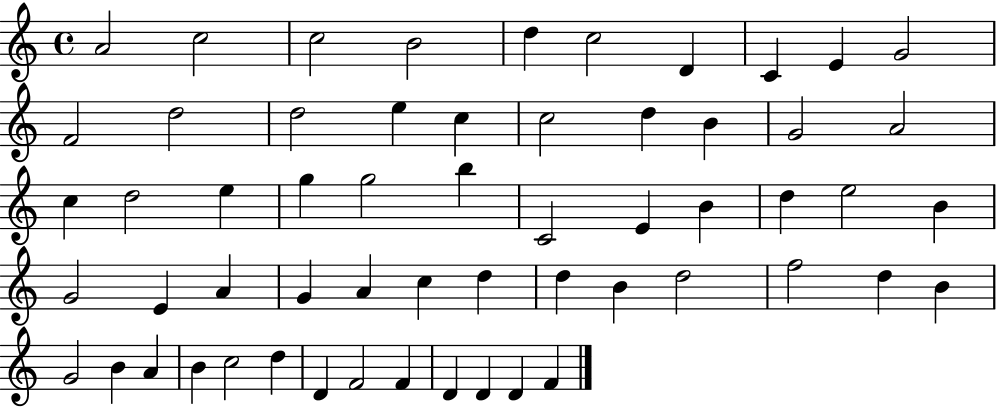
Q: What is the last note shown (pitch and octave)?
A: F4